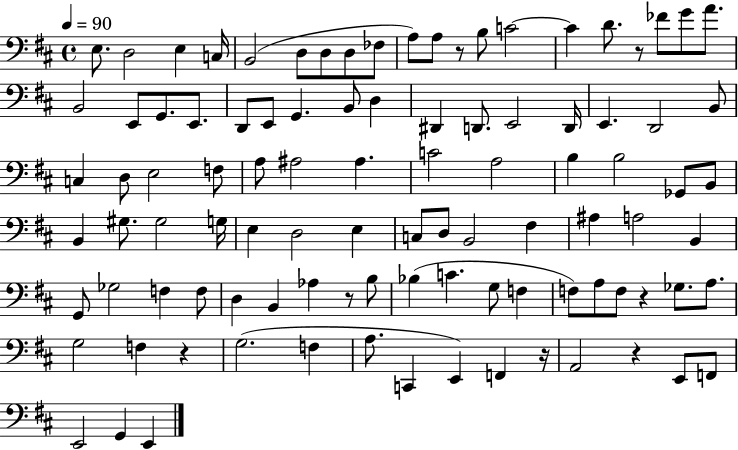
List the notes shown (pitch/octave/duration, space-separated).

E3/e. D3/h E3/q C3/s B2/h D3/e D3/e D3/e Fb3/e A3/e A3/e R/e B3/e C4/h C4/q D4/e. R/e Fb4/e G4/e A4/e. B2/h E2/e G2/e. E2/e. D2/e E2/e G2/q. B2/e D3/q D#2/q D2/e. E2/h D2/s E2/q. D2/h B2/e C3/q D3/e E3/h F3/e A3/e A#3/h A#3/q. C4/h A3/h B3/q B3/h Gb2/e B2/e B2/q G#3/e. G#3/h G3/s E3/q D3/h E3/q C3/e D3/e B2/h F#3/q A#3/q A3/h B2/q G2/e Gb3/h F3/q F3/e D3/q B2/q Ab3/q R/e B3/e Bb3/q C4/q. G3/e F3/q F3/e A3/e F3/e R/q Gb3/e. A3/e. G3/h F3/q R/q G3/h. F3/q A3/e. C2/q E2/q F2/q R/s A2/h R/q E2/e F2/e E2/h G2/q E2/q